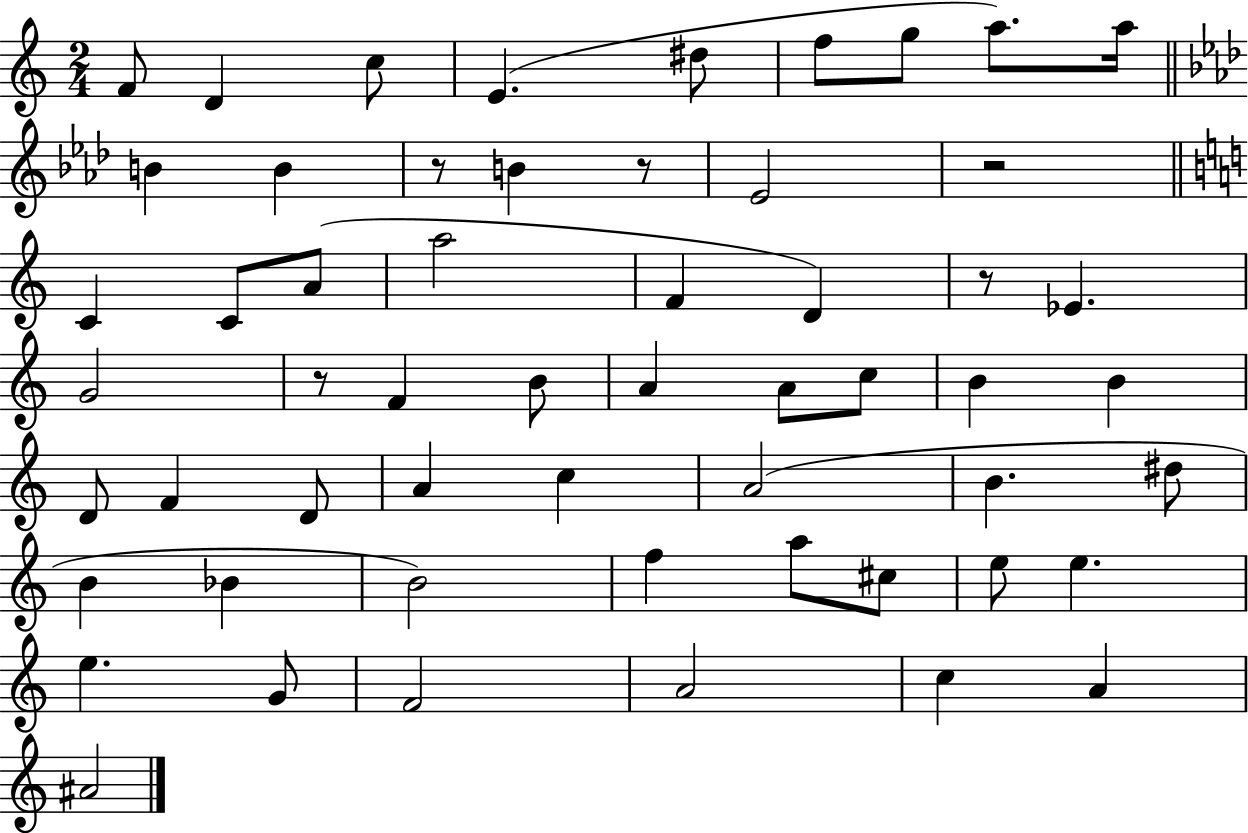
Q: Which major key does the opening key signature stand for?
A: C major